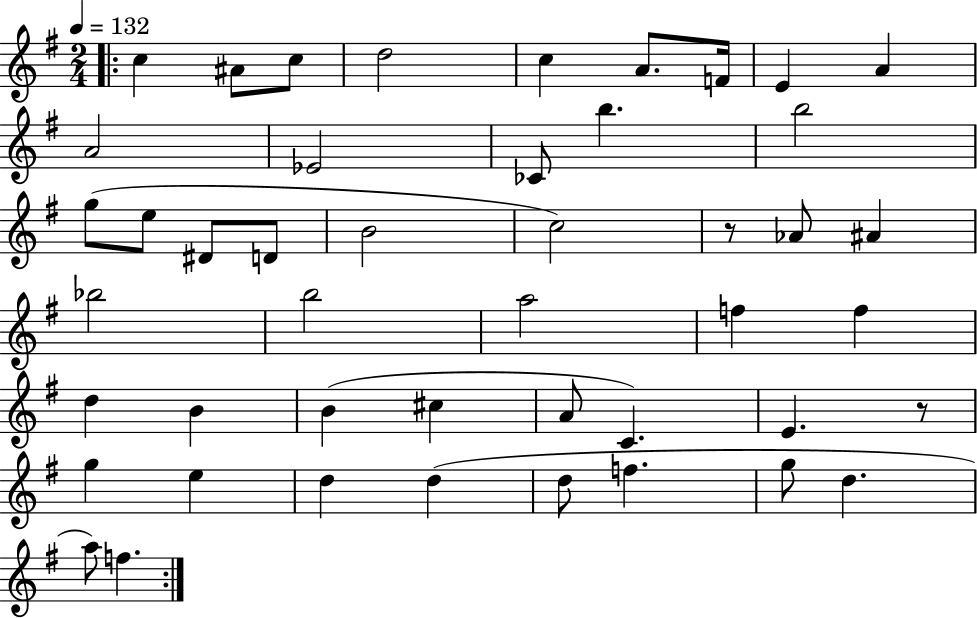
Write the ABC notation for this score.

X:1
T:
M:2/4
L:1/8
Q:1/4=132
K:G
|: c2 ^A c | d4 | c2 A3/2 =F/2 | E2 A2 |
A4 | _E4 | _C b3 | b4 |
(g e ^D =D | B4 | c4) | z _A ^A2 |
_b4 | b4 | a4 | =f2 =f2 |
d2 B2 | (B2 ^c2 | A C3) | E3 z |
g2 e2 | d2 (d2 | d =f3 | g d3 |
a) =f3 :|